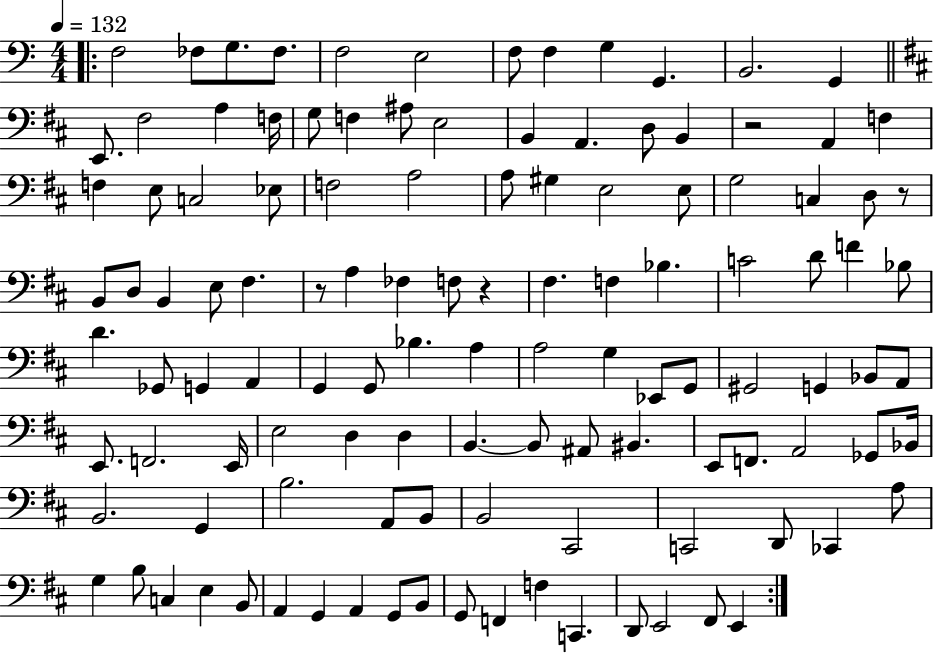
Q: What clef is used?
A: bass